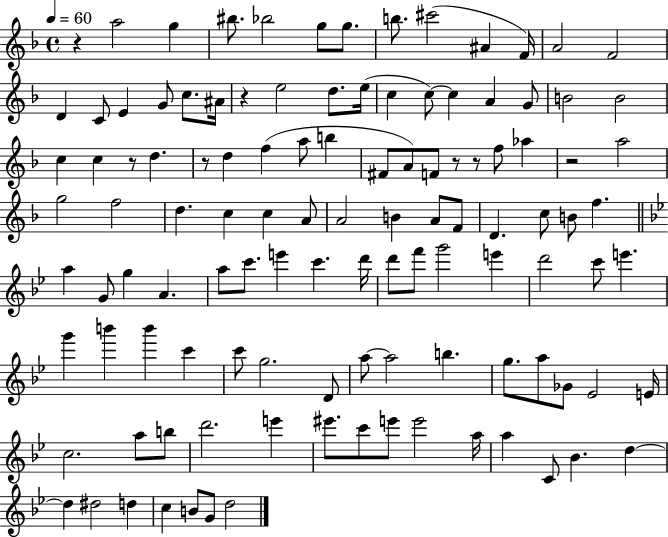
R/q A5/h G5/q B#5/e. Bb5/h G5/e G5/e. B5/e. C#6/h A#4/q F4/s A4/h F4/h D4/q C4/e E4/q G4/e C5/e. A#4/s R/q E5/h D5/e. E5/s C5/q C5/e C5/q A4/q G4/e B4/h B4/h C5/q C5/q R/e D5/q. R/e D5/q F5/q A5/e B5/q F#4/e A4/e F4/e R/e R/e F5/e Ab5/q R/h A5/h G5/h F5/h D5/q. C5/q C5/q A4/e A4/h B4/q A4/e F4/e D4/q. C5/e B4/e F5/q. A5/q G4/e G5/q A4/q. A5/e C6/e. E6/q C6/q. D6/s D6/e F6/e G6/h E6/q D6/h C6/e E6/q. G6/q B6/q B6/q C6/q C6/e G5/h. D4/e A5/e A5/h B5/q. G5/e. A5/e Gb4/e Eb4/h E4/s C5/h. A5/e B5/e D6/h. E6/q E#6/e. C6/e E6/e E6/h A5/s A5/q C4/e Bb4/q. D5/q D5/q D#5/h D5/q C5/q B4/e G4/e D5/h